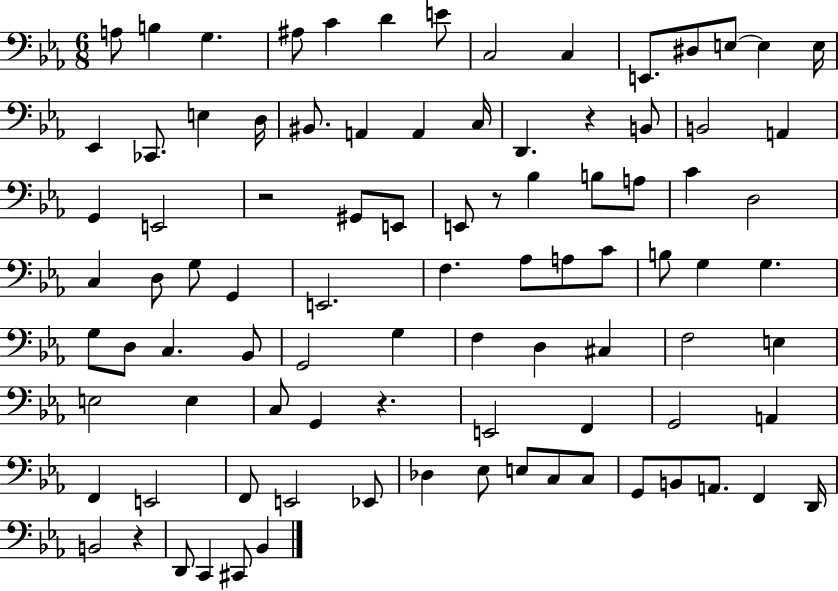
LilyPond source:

{
  \clef bass
  \numericTimeSignature
  \time 6/8
  \key ees \major
  a8 b4 g4. | ais8 c'4 d'4 e'8 | c2 c4 | e,8. dis8 e8~ e4 e16 | \break ees,4 ces,8. e4 d16 | bis,8. a,4 a,4 c16 | d,4. r4 b,8 | b,2 a,4 | \break g,4 e,2 | r2 gis,8 e,8 | e,8 r8 bes4 b8 a8 | c'4 d2 | \break c4 d8 g8 g,4 | e,2. | f4. aes8 a8 c'8 | b8 g4 g4. | \break g8 d8 c4. bes,8 | g,2 g4 | f4 d4 cis4 | f2 e4 | \break e2 e4 | c8 g,4 r4. | e,2 f,4 | g,2 a,4 | \break f,4 e,2 | f,8 e,2 ees,8 | des4 ees8 e8 c8 c8 | g,8 b,8 a,8. f,4 d,16 | \break b,2 r4 | d,8 c,4 cis,8 bes,4 | \bar "|."
}